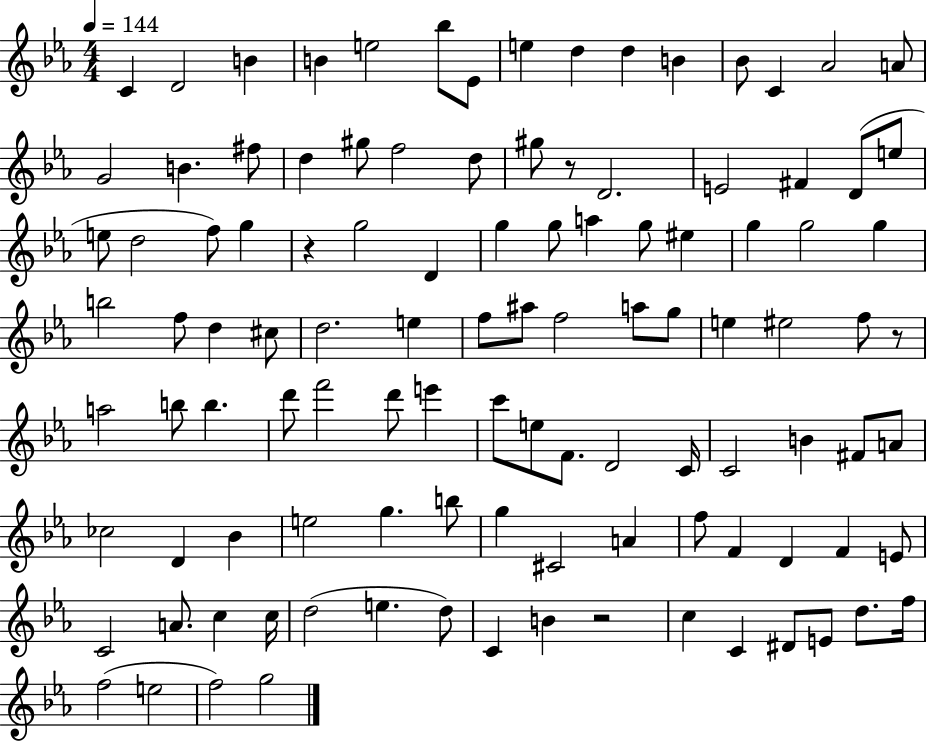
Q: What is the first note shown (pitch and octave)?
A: C4